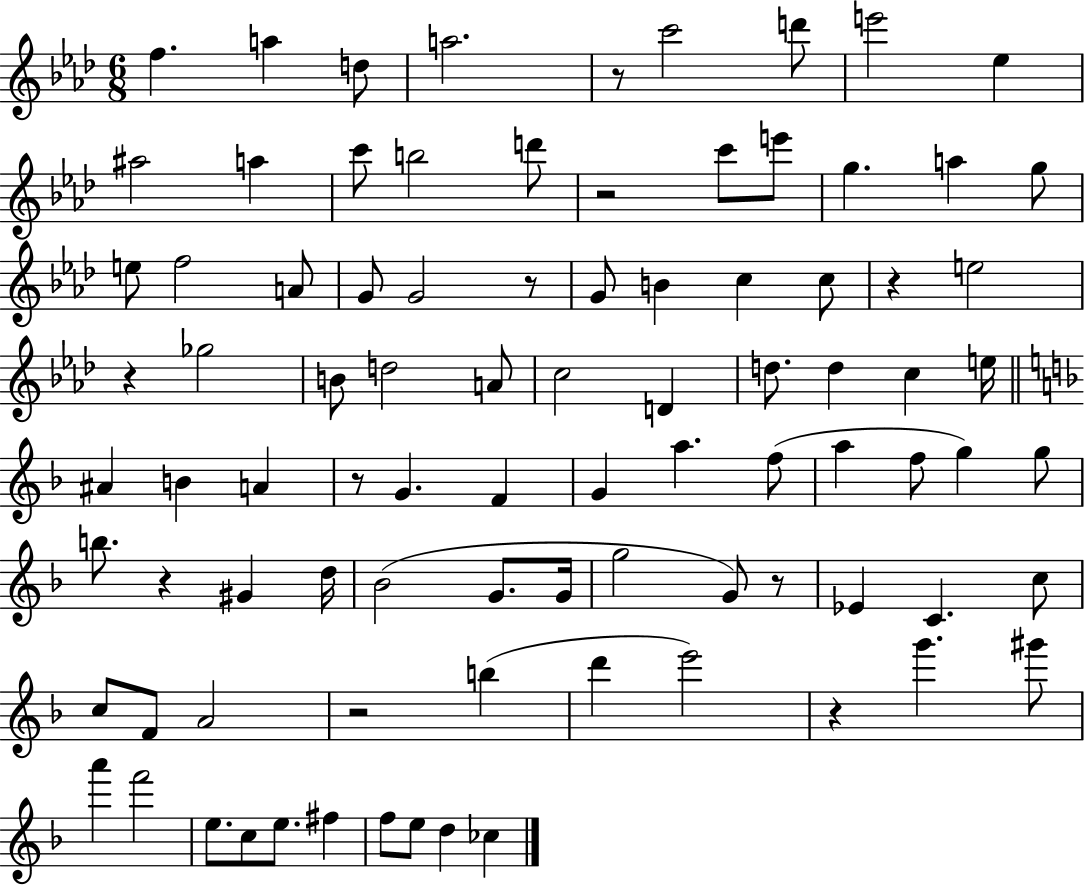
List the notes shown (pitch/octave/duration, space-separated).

F5/q. A5/q D5/e A5/h. R/e C6/h D6/e E6/h Eb5/q A#5/h A5/q C6/e B5/h D6/e R/h C6/e E6/e G5/q. A5/q G5/e E5/e F5/h A4/e G4/e G4/h R/e G4/e B4/q C5/q C5/e R/q E5/h R/q Gb5/h B4/e D5/h A4/e C5/h D4/q D5/e. D5/q C5/q E5/s A#4/q B4/q A4/q R/e G4/q. F4/q G4/q A5/q. F5/e A5/q F5/e G5/q G5/e B5/e. R/q G#4/q D5/s Bb4/h G4/e. G4/s G5/h G4/e R/e Eb4/q C4/q. C5/e C5/e F4/e A4/h R/h B5/q D6/q E6/h R/q G6/q. G#6/e A6/q F6/h E5/e. C5/e E5/e. F#5/q F5/e E5/e D5/q Cb5/q